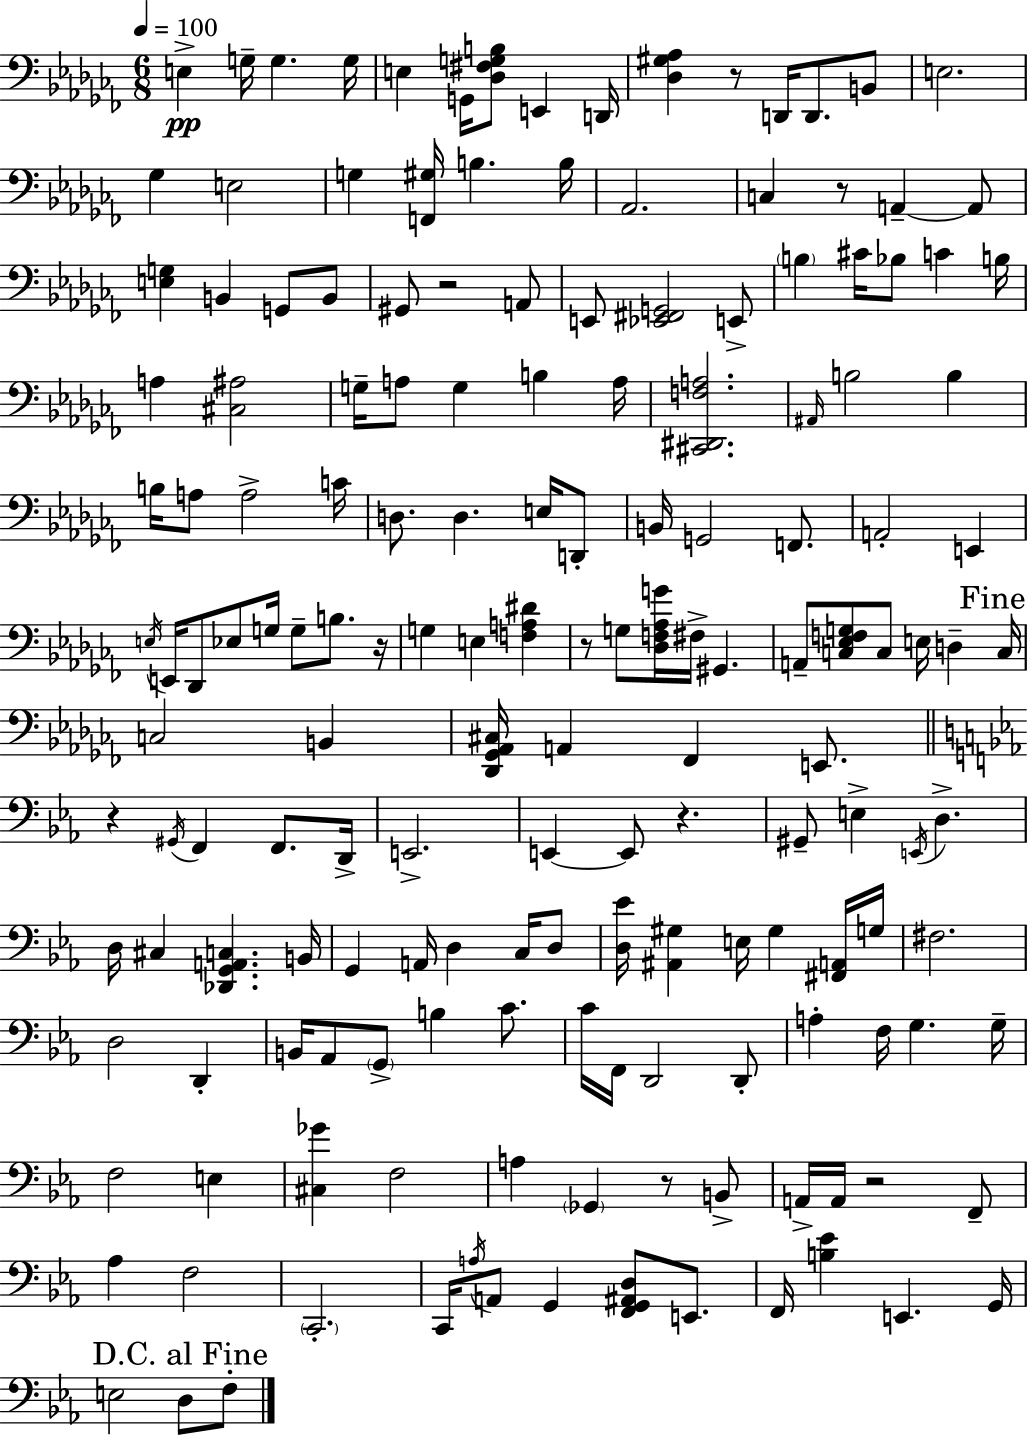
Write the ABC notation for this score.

X:1
T:
M:6/8
L:1/8
Q:1/4=100
K:Abm clef=bass
!pp!!accent!=E,2 !tenuto!=G,/2 =G,3 =G,/2 | =E,2 =G,,/2 [D,^F,=G,=B,] =E,,2 =D,,/2 | [D,^G,A,]2 z =D,,/2 =D,,3/2 =B,, | =E,6 |
G,2 =E,4 | =G,2 [=F,,^G,]/2 =B,3 =B,/2 | A,,6 | =C,2 z !tenuto!=A,,2- =A,, |
[=E,=G,]2 =B,,2 =G,, =B,, | ^G,, z4 =A,, | =E,, [_E,,^F,,=G,,]4 !accent!=E,, | =B,2 ^C/2 _B, =C2 =B,/2 |
=A,2 [^C,^A,]4 | !tenuto!=G,/2 =A, =G,2 =B,2 =A,/2 | [^C,,^D,,=F,=A,]6 | {^A,,/2} =B,4 =B,2 |
=B,/2 =A, !accent!=A,4 =C/2 | =D,3/2 =D,3 =E,/2 .=D,, | =B,,/2 =G,,4 =F,,3/2 | .=A,,4 =E,,2 |
{/=E,/2} =E,,/2 D,, _E, =G,/2 !tenuto!=G, =B,3/2 z/2 | =G,2 =E,2 [=F,=A,^D]2 | z =G, [D,=F,A,=G]/2 !accent!^F,/2 ^G,,3 | !tenuto!=A,, [=C,E,=F,=G,] =C, =E,/2 !tenuto!=D,2 =C,/2 "^Fine"|
=C,4 =B,,2 | [D,,G,,A,,^C,]/2 =A,,2 F,,2 =E,,3/2 ||
K:Cm clef=bass
z2 {/^G,,/2} F,,2 F,,3/2 !accent!D,,/2 | !accent!=E,,6 | =E,,2- =E,, z3 | !tenuto!^G,, !accent!=E,2 {/=E,,/2} !accent!D,3 |
D,/2 ^C,2 [_D,,G,,=A,,=C,]3 =B,,/2 | G,,2 =A,,/2 D,2 C,/2 D, | [D,E]/2 [^A,,^G,]2 =E,/2 ^G,2 [^F,,=A,,]/2 =G,/2 | ^F,6 |
D,4 .D,,2 | =B,,/2 A,, !accent!G,, =B,2 C3/2 | C/2 F,,/2 D,,4 .D,, | .=A,2 F,/2 G,3 !tenuto!G,/2 |
F,4 =E,2 | [^C,_G]2 F,4 | =A,2 _G,,2 z !accent!=B,, | !accent!=A,,/2 =A,,/2 z4 !tenuto!F,, |
A,2 F,4 | .C,,6 | C,,/2 {/=A,/2} =A,, G,,2 [F,,G,,^A,,D,] =E,,3/2 | F,,/2 [=B,E]2 =E,,3 G,,/2 |
=E,4 D, .F, "^D.C. al Fine"|]